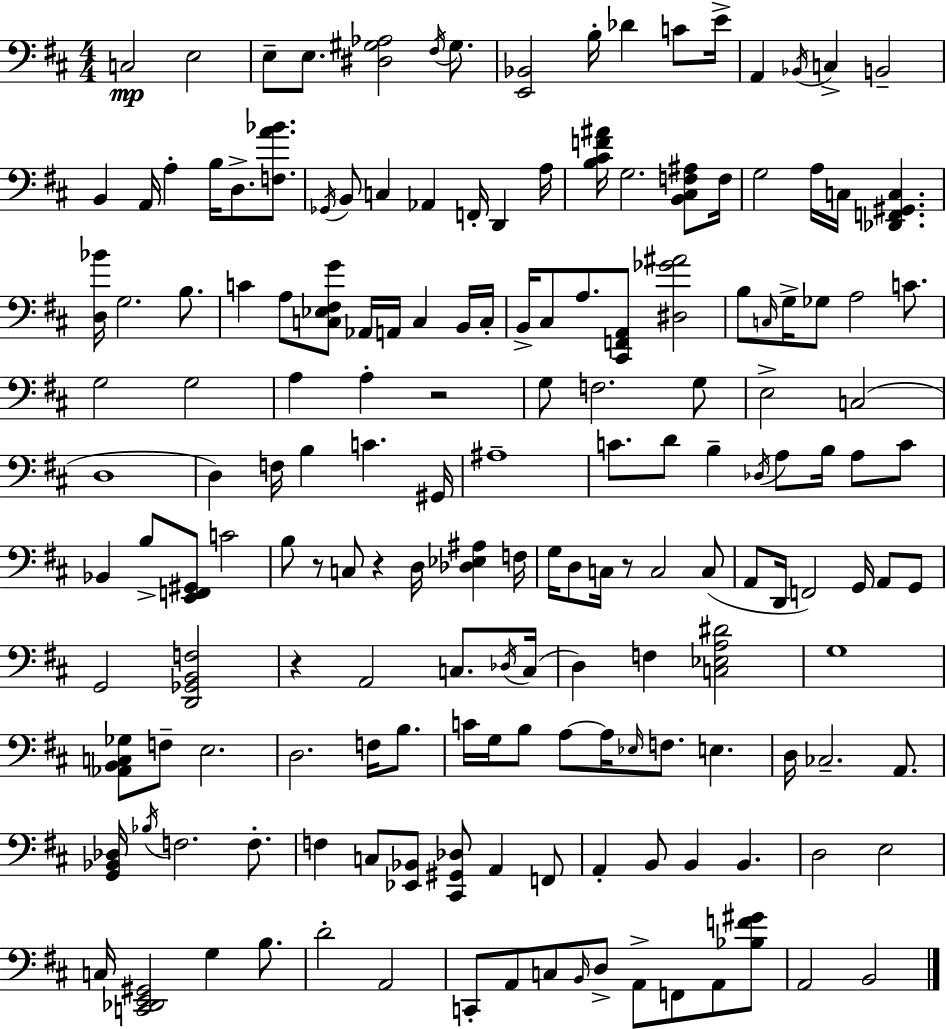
{
  \clef bass
  \numericTimeSignature
  \time 4/4
  \key d \major
  c2\mp e2 | e8-- e8. <dis gis aes>2 \acciaccatura { fis16 } gis8. | <e, bes,>2 b16-. des'4 c'8 e'16-> | a,4 \acciaccatura { bes,16 } c4-> b,2-- | \break b,4 a,16 a4-. b16 d8.-> <f a' bes'>8. | \acciaccatura { ges,16 } b,8 c4 aes,4 f,16-. d,4 a16 | <b cis' f' ais'>16 g2. <b, cis f ais>8 f16 | g2 a16 c16 <des, f, gis, c>4. | \break <d bes'>16 g2. b8. | c'4 a8 <c ees fis g'>8 aes,16 a,16 c4 b,16 c16-. | b,16-> cis8 a8. <cis, f, a,>8 <dis ges' ais'>2 | b8 \grace { c16 } g16-> ges8 a2 c'8. | \break g2 g2 | a4 a4-. r2 | g8 f2. g8 | e2-> c2( | \break d1 | d4) f16 b4 c'4. gis,16 | ais1-- | c'8. d'8 b4-- \acciaccatura { des16 } a8 b16 a8 c'8 | \break bes,4 b8-> <e, f, gis,>8 c'2 | b8 r8 c8 r4 d16 <des ees ais>4 f16 | g16 d8 c16 r8 c2 c8( | a,8 d,16 f,2) g,16 a,8 g,8 | \break g,2 <d, ges, b, f>2 | r4 a,2 c8. \acciaccatura { des16 }( c16 | d4) f4 <c ees a dis'>2 | g1 | \break <aes, b, c ges>8 f8-- e2. | d2. f16 b8. | c'16 g16 b8 a8~ a16 \grace { ees16 } f8. e4. | d16 ces2.-- a,8. | \break <g, bes, des>16 \acciaccatura { bes16 } f2. f8.-. | f4 c8 <ees, bes,>8 <cis, gis, des>8 a,4 f,8 | a,4-. b,8 b,4 b,4. | d2 e2 | \break c16 <c, des, e, gis,>2 g4 b8. | d'2-. a,2 | c,8-. a,8 c8 \grace { b,16 } d8-> a,8-> f,8 a,8 <bes f' gis'>8 | a,2 b,2 | \break \bar "|."
}